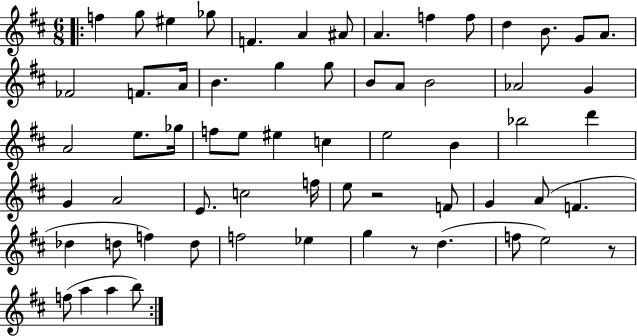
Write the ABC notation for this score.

X:1
T:
M:6/8
L:1/8
K:D
|: =f2 g ^e2 _g | =F3 A2 ^A | A3 =f2 =f | d2 B3/2 G A3/2 |
_F4 =F3/2 A/2 | B3 g2 g | B A B4 | _A4 G2 |
A4 e3/2 _g/2 | =f e ^e2 =c2 | e4 B2 | _b4 d'2 |
G2 A4 | E3/2 =c4 =f/2 | e z4 =F | G2 (A =F3 |
_d2 =d =f2) =d | =f4 _e2 | g2 z (d3 | =f e4) z |
(=f a2 a2 b) :|